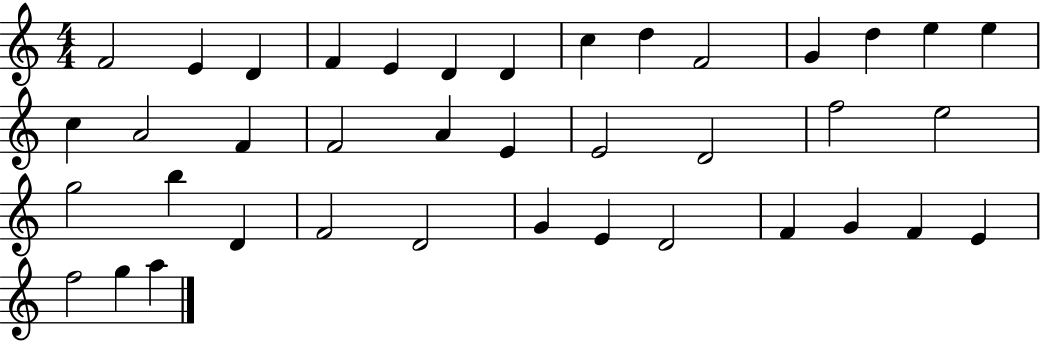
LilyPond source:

{
  \clef treble
  \numericTimeSignature
  \time 4/4
  \key c \major
  f'2 e'4 d'4 | f'4 e'4 d'4 d'4 | c''4 d''4 f'2 | g'4 d''4 e''4 e''4 | \break c''4 a'2 f'4 | f'2 a'4 e'4 | e'2 d'2 | f''2 e''2 | \break g''2 b''4 d'4 | f'2 d'2 | g'4 e'4 d'2 | f'4 g'4 f'4 e'4 | \break f''2 g''4 a''4 | \bar "|."
}